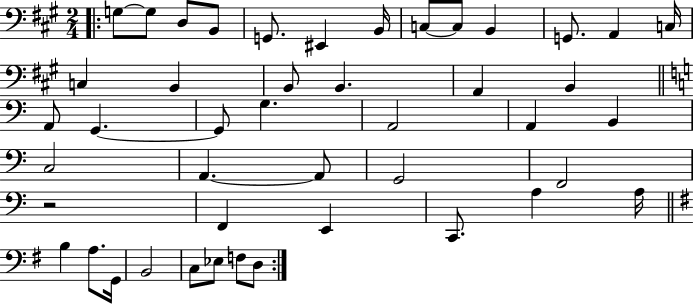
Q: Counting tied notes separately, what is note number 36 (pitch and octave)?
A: A3